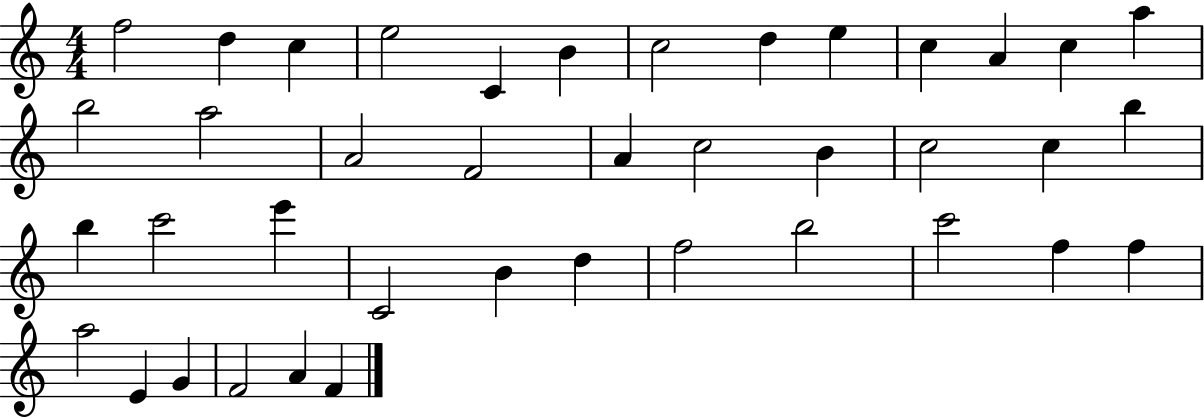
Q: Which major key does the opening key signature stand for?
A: C major